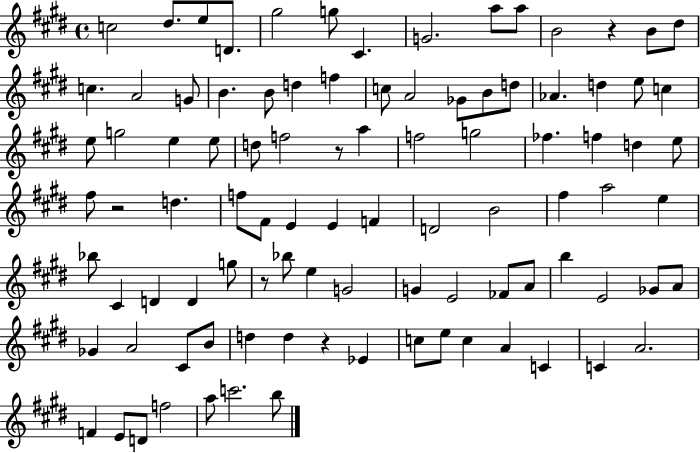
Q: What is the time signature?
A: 4/4